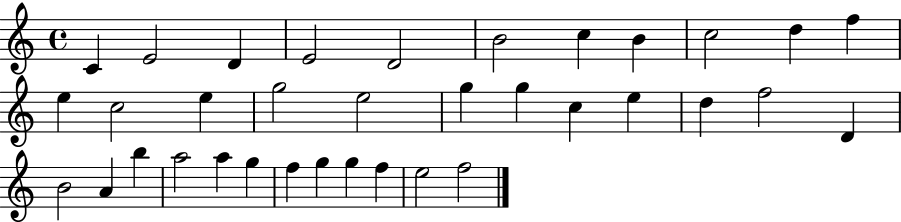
C4/q E4/h D4/q E4/h D4/h B4/h C5/q B4/q C5/h D5/q F5/q E5/q C5/h E5/q G5/h E5/h G5/q G5/q C5/q E5/q D5/q F5/h D4/q B4/h A4/q B5/q A5/h A5/q G5/q F5/q G5/q G5/q F5/q E5/h F5/h